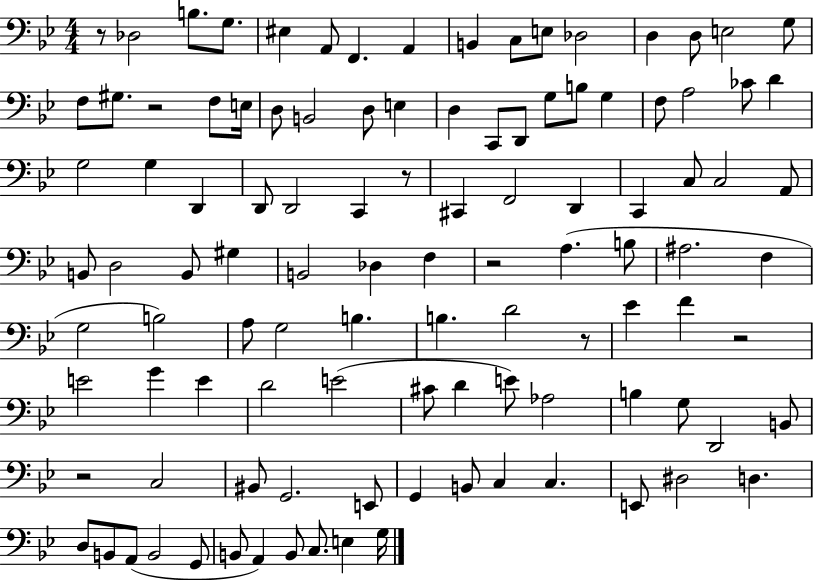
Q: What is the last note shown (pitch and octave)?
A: G3